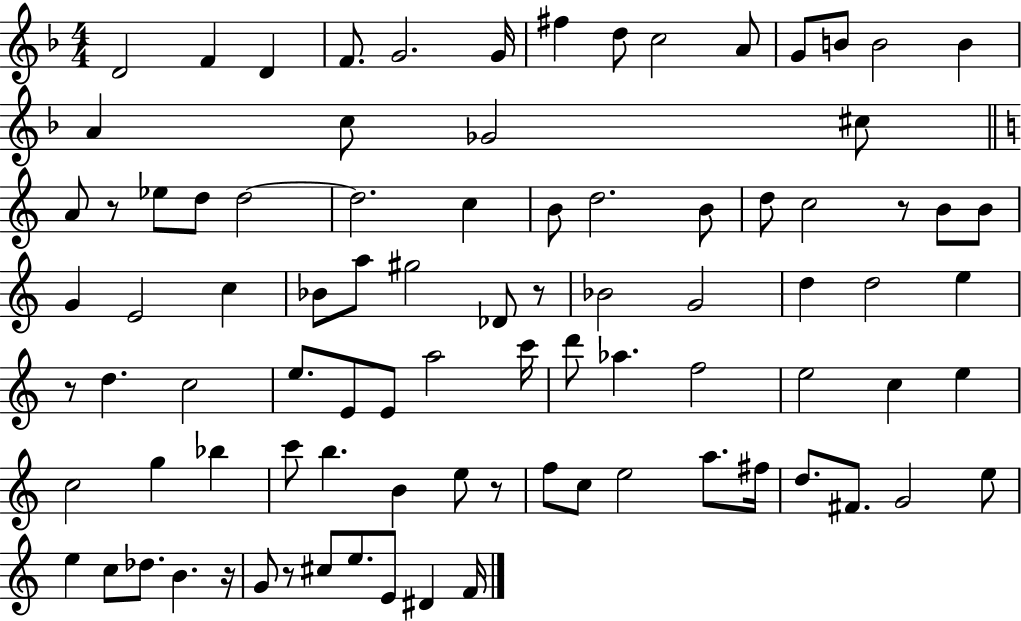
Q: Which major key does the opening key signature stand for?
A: F major